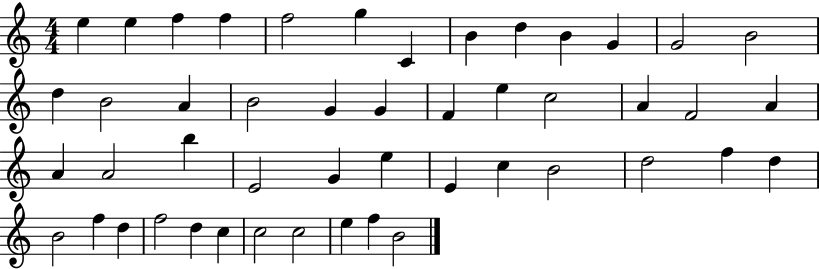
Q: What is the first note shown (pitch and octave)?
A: E5